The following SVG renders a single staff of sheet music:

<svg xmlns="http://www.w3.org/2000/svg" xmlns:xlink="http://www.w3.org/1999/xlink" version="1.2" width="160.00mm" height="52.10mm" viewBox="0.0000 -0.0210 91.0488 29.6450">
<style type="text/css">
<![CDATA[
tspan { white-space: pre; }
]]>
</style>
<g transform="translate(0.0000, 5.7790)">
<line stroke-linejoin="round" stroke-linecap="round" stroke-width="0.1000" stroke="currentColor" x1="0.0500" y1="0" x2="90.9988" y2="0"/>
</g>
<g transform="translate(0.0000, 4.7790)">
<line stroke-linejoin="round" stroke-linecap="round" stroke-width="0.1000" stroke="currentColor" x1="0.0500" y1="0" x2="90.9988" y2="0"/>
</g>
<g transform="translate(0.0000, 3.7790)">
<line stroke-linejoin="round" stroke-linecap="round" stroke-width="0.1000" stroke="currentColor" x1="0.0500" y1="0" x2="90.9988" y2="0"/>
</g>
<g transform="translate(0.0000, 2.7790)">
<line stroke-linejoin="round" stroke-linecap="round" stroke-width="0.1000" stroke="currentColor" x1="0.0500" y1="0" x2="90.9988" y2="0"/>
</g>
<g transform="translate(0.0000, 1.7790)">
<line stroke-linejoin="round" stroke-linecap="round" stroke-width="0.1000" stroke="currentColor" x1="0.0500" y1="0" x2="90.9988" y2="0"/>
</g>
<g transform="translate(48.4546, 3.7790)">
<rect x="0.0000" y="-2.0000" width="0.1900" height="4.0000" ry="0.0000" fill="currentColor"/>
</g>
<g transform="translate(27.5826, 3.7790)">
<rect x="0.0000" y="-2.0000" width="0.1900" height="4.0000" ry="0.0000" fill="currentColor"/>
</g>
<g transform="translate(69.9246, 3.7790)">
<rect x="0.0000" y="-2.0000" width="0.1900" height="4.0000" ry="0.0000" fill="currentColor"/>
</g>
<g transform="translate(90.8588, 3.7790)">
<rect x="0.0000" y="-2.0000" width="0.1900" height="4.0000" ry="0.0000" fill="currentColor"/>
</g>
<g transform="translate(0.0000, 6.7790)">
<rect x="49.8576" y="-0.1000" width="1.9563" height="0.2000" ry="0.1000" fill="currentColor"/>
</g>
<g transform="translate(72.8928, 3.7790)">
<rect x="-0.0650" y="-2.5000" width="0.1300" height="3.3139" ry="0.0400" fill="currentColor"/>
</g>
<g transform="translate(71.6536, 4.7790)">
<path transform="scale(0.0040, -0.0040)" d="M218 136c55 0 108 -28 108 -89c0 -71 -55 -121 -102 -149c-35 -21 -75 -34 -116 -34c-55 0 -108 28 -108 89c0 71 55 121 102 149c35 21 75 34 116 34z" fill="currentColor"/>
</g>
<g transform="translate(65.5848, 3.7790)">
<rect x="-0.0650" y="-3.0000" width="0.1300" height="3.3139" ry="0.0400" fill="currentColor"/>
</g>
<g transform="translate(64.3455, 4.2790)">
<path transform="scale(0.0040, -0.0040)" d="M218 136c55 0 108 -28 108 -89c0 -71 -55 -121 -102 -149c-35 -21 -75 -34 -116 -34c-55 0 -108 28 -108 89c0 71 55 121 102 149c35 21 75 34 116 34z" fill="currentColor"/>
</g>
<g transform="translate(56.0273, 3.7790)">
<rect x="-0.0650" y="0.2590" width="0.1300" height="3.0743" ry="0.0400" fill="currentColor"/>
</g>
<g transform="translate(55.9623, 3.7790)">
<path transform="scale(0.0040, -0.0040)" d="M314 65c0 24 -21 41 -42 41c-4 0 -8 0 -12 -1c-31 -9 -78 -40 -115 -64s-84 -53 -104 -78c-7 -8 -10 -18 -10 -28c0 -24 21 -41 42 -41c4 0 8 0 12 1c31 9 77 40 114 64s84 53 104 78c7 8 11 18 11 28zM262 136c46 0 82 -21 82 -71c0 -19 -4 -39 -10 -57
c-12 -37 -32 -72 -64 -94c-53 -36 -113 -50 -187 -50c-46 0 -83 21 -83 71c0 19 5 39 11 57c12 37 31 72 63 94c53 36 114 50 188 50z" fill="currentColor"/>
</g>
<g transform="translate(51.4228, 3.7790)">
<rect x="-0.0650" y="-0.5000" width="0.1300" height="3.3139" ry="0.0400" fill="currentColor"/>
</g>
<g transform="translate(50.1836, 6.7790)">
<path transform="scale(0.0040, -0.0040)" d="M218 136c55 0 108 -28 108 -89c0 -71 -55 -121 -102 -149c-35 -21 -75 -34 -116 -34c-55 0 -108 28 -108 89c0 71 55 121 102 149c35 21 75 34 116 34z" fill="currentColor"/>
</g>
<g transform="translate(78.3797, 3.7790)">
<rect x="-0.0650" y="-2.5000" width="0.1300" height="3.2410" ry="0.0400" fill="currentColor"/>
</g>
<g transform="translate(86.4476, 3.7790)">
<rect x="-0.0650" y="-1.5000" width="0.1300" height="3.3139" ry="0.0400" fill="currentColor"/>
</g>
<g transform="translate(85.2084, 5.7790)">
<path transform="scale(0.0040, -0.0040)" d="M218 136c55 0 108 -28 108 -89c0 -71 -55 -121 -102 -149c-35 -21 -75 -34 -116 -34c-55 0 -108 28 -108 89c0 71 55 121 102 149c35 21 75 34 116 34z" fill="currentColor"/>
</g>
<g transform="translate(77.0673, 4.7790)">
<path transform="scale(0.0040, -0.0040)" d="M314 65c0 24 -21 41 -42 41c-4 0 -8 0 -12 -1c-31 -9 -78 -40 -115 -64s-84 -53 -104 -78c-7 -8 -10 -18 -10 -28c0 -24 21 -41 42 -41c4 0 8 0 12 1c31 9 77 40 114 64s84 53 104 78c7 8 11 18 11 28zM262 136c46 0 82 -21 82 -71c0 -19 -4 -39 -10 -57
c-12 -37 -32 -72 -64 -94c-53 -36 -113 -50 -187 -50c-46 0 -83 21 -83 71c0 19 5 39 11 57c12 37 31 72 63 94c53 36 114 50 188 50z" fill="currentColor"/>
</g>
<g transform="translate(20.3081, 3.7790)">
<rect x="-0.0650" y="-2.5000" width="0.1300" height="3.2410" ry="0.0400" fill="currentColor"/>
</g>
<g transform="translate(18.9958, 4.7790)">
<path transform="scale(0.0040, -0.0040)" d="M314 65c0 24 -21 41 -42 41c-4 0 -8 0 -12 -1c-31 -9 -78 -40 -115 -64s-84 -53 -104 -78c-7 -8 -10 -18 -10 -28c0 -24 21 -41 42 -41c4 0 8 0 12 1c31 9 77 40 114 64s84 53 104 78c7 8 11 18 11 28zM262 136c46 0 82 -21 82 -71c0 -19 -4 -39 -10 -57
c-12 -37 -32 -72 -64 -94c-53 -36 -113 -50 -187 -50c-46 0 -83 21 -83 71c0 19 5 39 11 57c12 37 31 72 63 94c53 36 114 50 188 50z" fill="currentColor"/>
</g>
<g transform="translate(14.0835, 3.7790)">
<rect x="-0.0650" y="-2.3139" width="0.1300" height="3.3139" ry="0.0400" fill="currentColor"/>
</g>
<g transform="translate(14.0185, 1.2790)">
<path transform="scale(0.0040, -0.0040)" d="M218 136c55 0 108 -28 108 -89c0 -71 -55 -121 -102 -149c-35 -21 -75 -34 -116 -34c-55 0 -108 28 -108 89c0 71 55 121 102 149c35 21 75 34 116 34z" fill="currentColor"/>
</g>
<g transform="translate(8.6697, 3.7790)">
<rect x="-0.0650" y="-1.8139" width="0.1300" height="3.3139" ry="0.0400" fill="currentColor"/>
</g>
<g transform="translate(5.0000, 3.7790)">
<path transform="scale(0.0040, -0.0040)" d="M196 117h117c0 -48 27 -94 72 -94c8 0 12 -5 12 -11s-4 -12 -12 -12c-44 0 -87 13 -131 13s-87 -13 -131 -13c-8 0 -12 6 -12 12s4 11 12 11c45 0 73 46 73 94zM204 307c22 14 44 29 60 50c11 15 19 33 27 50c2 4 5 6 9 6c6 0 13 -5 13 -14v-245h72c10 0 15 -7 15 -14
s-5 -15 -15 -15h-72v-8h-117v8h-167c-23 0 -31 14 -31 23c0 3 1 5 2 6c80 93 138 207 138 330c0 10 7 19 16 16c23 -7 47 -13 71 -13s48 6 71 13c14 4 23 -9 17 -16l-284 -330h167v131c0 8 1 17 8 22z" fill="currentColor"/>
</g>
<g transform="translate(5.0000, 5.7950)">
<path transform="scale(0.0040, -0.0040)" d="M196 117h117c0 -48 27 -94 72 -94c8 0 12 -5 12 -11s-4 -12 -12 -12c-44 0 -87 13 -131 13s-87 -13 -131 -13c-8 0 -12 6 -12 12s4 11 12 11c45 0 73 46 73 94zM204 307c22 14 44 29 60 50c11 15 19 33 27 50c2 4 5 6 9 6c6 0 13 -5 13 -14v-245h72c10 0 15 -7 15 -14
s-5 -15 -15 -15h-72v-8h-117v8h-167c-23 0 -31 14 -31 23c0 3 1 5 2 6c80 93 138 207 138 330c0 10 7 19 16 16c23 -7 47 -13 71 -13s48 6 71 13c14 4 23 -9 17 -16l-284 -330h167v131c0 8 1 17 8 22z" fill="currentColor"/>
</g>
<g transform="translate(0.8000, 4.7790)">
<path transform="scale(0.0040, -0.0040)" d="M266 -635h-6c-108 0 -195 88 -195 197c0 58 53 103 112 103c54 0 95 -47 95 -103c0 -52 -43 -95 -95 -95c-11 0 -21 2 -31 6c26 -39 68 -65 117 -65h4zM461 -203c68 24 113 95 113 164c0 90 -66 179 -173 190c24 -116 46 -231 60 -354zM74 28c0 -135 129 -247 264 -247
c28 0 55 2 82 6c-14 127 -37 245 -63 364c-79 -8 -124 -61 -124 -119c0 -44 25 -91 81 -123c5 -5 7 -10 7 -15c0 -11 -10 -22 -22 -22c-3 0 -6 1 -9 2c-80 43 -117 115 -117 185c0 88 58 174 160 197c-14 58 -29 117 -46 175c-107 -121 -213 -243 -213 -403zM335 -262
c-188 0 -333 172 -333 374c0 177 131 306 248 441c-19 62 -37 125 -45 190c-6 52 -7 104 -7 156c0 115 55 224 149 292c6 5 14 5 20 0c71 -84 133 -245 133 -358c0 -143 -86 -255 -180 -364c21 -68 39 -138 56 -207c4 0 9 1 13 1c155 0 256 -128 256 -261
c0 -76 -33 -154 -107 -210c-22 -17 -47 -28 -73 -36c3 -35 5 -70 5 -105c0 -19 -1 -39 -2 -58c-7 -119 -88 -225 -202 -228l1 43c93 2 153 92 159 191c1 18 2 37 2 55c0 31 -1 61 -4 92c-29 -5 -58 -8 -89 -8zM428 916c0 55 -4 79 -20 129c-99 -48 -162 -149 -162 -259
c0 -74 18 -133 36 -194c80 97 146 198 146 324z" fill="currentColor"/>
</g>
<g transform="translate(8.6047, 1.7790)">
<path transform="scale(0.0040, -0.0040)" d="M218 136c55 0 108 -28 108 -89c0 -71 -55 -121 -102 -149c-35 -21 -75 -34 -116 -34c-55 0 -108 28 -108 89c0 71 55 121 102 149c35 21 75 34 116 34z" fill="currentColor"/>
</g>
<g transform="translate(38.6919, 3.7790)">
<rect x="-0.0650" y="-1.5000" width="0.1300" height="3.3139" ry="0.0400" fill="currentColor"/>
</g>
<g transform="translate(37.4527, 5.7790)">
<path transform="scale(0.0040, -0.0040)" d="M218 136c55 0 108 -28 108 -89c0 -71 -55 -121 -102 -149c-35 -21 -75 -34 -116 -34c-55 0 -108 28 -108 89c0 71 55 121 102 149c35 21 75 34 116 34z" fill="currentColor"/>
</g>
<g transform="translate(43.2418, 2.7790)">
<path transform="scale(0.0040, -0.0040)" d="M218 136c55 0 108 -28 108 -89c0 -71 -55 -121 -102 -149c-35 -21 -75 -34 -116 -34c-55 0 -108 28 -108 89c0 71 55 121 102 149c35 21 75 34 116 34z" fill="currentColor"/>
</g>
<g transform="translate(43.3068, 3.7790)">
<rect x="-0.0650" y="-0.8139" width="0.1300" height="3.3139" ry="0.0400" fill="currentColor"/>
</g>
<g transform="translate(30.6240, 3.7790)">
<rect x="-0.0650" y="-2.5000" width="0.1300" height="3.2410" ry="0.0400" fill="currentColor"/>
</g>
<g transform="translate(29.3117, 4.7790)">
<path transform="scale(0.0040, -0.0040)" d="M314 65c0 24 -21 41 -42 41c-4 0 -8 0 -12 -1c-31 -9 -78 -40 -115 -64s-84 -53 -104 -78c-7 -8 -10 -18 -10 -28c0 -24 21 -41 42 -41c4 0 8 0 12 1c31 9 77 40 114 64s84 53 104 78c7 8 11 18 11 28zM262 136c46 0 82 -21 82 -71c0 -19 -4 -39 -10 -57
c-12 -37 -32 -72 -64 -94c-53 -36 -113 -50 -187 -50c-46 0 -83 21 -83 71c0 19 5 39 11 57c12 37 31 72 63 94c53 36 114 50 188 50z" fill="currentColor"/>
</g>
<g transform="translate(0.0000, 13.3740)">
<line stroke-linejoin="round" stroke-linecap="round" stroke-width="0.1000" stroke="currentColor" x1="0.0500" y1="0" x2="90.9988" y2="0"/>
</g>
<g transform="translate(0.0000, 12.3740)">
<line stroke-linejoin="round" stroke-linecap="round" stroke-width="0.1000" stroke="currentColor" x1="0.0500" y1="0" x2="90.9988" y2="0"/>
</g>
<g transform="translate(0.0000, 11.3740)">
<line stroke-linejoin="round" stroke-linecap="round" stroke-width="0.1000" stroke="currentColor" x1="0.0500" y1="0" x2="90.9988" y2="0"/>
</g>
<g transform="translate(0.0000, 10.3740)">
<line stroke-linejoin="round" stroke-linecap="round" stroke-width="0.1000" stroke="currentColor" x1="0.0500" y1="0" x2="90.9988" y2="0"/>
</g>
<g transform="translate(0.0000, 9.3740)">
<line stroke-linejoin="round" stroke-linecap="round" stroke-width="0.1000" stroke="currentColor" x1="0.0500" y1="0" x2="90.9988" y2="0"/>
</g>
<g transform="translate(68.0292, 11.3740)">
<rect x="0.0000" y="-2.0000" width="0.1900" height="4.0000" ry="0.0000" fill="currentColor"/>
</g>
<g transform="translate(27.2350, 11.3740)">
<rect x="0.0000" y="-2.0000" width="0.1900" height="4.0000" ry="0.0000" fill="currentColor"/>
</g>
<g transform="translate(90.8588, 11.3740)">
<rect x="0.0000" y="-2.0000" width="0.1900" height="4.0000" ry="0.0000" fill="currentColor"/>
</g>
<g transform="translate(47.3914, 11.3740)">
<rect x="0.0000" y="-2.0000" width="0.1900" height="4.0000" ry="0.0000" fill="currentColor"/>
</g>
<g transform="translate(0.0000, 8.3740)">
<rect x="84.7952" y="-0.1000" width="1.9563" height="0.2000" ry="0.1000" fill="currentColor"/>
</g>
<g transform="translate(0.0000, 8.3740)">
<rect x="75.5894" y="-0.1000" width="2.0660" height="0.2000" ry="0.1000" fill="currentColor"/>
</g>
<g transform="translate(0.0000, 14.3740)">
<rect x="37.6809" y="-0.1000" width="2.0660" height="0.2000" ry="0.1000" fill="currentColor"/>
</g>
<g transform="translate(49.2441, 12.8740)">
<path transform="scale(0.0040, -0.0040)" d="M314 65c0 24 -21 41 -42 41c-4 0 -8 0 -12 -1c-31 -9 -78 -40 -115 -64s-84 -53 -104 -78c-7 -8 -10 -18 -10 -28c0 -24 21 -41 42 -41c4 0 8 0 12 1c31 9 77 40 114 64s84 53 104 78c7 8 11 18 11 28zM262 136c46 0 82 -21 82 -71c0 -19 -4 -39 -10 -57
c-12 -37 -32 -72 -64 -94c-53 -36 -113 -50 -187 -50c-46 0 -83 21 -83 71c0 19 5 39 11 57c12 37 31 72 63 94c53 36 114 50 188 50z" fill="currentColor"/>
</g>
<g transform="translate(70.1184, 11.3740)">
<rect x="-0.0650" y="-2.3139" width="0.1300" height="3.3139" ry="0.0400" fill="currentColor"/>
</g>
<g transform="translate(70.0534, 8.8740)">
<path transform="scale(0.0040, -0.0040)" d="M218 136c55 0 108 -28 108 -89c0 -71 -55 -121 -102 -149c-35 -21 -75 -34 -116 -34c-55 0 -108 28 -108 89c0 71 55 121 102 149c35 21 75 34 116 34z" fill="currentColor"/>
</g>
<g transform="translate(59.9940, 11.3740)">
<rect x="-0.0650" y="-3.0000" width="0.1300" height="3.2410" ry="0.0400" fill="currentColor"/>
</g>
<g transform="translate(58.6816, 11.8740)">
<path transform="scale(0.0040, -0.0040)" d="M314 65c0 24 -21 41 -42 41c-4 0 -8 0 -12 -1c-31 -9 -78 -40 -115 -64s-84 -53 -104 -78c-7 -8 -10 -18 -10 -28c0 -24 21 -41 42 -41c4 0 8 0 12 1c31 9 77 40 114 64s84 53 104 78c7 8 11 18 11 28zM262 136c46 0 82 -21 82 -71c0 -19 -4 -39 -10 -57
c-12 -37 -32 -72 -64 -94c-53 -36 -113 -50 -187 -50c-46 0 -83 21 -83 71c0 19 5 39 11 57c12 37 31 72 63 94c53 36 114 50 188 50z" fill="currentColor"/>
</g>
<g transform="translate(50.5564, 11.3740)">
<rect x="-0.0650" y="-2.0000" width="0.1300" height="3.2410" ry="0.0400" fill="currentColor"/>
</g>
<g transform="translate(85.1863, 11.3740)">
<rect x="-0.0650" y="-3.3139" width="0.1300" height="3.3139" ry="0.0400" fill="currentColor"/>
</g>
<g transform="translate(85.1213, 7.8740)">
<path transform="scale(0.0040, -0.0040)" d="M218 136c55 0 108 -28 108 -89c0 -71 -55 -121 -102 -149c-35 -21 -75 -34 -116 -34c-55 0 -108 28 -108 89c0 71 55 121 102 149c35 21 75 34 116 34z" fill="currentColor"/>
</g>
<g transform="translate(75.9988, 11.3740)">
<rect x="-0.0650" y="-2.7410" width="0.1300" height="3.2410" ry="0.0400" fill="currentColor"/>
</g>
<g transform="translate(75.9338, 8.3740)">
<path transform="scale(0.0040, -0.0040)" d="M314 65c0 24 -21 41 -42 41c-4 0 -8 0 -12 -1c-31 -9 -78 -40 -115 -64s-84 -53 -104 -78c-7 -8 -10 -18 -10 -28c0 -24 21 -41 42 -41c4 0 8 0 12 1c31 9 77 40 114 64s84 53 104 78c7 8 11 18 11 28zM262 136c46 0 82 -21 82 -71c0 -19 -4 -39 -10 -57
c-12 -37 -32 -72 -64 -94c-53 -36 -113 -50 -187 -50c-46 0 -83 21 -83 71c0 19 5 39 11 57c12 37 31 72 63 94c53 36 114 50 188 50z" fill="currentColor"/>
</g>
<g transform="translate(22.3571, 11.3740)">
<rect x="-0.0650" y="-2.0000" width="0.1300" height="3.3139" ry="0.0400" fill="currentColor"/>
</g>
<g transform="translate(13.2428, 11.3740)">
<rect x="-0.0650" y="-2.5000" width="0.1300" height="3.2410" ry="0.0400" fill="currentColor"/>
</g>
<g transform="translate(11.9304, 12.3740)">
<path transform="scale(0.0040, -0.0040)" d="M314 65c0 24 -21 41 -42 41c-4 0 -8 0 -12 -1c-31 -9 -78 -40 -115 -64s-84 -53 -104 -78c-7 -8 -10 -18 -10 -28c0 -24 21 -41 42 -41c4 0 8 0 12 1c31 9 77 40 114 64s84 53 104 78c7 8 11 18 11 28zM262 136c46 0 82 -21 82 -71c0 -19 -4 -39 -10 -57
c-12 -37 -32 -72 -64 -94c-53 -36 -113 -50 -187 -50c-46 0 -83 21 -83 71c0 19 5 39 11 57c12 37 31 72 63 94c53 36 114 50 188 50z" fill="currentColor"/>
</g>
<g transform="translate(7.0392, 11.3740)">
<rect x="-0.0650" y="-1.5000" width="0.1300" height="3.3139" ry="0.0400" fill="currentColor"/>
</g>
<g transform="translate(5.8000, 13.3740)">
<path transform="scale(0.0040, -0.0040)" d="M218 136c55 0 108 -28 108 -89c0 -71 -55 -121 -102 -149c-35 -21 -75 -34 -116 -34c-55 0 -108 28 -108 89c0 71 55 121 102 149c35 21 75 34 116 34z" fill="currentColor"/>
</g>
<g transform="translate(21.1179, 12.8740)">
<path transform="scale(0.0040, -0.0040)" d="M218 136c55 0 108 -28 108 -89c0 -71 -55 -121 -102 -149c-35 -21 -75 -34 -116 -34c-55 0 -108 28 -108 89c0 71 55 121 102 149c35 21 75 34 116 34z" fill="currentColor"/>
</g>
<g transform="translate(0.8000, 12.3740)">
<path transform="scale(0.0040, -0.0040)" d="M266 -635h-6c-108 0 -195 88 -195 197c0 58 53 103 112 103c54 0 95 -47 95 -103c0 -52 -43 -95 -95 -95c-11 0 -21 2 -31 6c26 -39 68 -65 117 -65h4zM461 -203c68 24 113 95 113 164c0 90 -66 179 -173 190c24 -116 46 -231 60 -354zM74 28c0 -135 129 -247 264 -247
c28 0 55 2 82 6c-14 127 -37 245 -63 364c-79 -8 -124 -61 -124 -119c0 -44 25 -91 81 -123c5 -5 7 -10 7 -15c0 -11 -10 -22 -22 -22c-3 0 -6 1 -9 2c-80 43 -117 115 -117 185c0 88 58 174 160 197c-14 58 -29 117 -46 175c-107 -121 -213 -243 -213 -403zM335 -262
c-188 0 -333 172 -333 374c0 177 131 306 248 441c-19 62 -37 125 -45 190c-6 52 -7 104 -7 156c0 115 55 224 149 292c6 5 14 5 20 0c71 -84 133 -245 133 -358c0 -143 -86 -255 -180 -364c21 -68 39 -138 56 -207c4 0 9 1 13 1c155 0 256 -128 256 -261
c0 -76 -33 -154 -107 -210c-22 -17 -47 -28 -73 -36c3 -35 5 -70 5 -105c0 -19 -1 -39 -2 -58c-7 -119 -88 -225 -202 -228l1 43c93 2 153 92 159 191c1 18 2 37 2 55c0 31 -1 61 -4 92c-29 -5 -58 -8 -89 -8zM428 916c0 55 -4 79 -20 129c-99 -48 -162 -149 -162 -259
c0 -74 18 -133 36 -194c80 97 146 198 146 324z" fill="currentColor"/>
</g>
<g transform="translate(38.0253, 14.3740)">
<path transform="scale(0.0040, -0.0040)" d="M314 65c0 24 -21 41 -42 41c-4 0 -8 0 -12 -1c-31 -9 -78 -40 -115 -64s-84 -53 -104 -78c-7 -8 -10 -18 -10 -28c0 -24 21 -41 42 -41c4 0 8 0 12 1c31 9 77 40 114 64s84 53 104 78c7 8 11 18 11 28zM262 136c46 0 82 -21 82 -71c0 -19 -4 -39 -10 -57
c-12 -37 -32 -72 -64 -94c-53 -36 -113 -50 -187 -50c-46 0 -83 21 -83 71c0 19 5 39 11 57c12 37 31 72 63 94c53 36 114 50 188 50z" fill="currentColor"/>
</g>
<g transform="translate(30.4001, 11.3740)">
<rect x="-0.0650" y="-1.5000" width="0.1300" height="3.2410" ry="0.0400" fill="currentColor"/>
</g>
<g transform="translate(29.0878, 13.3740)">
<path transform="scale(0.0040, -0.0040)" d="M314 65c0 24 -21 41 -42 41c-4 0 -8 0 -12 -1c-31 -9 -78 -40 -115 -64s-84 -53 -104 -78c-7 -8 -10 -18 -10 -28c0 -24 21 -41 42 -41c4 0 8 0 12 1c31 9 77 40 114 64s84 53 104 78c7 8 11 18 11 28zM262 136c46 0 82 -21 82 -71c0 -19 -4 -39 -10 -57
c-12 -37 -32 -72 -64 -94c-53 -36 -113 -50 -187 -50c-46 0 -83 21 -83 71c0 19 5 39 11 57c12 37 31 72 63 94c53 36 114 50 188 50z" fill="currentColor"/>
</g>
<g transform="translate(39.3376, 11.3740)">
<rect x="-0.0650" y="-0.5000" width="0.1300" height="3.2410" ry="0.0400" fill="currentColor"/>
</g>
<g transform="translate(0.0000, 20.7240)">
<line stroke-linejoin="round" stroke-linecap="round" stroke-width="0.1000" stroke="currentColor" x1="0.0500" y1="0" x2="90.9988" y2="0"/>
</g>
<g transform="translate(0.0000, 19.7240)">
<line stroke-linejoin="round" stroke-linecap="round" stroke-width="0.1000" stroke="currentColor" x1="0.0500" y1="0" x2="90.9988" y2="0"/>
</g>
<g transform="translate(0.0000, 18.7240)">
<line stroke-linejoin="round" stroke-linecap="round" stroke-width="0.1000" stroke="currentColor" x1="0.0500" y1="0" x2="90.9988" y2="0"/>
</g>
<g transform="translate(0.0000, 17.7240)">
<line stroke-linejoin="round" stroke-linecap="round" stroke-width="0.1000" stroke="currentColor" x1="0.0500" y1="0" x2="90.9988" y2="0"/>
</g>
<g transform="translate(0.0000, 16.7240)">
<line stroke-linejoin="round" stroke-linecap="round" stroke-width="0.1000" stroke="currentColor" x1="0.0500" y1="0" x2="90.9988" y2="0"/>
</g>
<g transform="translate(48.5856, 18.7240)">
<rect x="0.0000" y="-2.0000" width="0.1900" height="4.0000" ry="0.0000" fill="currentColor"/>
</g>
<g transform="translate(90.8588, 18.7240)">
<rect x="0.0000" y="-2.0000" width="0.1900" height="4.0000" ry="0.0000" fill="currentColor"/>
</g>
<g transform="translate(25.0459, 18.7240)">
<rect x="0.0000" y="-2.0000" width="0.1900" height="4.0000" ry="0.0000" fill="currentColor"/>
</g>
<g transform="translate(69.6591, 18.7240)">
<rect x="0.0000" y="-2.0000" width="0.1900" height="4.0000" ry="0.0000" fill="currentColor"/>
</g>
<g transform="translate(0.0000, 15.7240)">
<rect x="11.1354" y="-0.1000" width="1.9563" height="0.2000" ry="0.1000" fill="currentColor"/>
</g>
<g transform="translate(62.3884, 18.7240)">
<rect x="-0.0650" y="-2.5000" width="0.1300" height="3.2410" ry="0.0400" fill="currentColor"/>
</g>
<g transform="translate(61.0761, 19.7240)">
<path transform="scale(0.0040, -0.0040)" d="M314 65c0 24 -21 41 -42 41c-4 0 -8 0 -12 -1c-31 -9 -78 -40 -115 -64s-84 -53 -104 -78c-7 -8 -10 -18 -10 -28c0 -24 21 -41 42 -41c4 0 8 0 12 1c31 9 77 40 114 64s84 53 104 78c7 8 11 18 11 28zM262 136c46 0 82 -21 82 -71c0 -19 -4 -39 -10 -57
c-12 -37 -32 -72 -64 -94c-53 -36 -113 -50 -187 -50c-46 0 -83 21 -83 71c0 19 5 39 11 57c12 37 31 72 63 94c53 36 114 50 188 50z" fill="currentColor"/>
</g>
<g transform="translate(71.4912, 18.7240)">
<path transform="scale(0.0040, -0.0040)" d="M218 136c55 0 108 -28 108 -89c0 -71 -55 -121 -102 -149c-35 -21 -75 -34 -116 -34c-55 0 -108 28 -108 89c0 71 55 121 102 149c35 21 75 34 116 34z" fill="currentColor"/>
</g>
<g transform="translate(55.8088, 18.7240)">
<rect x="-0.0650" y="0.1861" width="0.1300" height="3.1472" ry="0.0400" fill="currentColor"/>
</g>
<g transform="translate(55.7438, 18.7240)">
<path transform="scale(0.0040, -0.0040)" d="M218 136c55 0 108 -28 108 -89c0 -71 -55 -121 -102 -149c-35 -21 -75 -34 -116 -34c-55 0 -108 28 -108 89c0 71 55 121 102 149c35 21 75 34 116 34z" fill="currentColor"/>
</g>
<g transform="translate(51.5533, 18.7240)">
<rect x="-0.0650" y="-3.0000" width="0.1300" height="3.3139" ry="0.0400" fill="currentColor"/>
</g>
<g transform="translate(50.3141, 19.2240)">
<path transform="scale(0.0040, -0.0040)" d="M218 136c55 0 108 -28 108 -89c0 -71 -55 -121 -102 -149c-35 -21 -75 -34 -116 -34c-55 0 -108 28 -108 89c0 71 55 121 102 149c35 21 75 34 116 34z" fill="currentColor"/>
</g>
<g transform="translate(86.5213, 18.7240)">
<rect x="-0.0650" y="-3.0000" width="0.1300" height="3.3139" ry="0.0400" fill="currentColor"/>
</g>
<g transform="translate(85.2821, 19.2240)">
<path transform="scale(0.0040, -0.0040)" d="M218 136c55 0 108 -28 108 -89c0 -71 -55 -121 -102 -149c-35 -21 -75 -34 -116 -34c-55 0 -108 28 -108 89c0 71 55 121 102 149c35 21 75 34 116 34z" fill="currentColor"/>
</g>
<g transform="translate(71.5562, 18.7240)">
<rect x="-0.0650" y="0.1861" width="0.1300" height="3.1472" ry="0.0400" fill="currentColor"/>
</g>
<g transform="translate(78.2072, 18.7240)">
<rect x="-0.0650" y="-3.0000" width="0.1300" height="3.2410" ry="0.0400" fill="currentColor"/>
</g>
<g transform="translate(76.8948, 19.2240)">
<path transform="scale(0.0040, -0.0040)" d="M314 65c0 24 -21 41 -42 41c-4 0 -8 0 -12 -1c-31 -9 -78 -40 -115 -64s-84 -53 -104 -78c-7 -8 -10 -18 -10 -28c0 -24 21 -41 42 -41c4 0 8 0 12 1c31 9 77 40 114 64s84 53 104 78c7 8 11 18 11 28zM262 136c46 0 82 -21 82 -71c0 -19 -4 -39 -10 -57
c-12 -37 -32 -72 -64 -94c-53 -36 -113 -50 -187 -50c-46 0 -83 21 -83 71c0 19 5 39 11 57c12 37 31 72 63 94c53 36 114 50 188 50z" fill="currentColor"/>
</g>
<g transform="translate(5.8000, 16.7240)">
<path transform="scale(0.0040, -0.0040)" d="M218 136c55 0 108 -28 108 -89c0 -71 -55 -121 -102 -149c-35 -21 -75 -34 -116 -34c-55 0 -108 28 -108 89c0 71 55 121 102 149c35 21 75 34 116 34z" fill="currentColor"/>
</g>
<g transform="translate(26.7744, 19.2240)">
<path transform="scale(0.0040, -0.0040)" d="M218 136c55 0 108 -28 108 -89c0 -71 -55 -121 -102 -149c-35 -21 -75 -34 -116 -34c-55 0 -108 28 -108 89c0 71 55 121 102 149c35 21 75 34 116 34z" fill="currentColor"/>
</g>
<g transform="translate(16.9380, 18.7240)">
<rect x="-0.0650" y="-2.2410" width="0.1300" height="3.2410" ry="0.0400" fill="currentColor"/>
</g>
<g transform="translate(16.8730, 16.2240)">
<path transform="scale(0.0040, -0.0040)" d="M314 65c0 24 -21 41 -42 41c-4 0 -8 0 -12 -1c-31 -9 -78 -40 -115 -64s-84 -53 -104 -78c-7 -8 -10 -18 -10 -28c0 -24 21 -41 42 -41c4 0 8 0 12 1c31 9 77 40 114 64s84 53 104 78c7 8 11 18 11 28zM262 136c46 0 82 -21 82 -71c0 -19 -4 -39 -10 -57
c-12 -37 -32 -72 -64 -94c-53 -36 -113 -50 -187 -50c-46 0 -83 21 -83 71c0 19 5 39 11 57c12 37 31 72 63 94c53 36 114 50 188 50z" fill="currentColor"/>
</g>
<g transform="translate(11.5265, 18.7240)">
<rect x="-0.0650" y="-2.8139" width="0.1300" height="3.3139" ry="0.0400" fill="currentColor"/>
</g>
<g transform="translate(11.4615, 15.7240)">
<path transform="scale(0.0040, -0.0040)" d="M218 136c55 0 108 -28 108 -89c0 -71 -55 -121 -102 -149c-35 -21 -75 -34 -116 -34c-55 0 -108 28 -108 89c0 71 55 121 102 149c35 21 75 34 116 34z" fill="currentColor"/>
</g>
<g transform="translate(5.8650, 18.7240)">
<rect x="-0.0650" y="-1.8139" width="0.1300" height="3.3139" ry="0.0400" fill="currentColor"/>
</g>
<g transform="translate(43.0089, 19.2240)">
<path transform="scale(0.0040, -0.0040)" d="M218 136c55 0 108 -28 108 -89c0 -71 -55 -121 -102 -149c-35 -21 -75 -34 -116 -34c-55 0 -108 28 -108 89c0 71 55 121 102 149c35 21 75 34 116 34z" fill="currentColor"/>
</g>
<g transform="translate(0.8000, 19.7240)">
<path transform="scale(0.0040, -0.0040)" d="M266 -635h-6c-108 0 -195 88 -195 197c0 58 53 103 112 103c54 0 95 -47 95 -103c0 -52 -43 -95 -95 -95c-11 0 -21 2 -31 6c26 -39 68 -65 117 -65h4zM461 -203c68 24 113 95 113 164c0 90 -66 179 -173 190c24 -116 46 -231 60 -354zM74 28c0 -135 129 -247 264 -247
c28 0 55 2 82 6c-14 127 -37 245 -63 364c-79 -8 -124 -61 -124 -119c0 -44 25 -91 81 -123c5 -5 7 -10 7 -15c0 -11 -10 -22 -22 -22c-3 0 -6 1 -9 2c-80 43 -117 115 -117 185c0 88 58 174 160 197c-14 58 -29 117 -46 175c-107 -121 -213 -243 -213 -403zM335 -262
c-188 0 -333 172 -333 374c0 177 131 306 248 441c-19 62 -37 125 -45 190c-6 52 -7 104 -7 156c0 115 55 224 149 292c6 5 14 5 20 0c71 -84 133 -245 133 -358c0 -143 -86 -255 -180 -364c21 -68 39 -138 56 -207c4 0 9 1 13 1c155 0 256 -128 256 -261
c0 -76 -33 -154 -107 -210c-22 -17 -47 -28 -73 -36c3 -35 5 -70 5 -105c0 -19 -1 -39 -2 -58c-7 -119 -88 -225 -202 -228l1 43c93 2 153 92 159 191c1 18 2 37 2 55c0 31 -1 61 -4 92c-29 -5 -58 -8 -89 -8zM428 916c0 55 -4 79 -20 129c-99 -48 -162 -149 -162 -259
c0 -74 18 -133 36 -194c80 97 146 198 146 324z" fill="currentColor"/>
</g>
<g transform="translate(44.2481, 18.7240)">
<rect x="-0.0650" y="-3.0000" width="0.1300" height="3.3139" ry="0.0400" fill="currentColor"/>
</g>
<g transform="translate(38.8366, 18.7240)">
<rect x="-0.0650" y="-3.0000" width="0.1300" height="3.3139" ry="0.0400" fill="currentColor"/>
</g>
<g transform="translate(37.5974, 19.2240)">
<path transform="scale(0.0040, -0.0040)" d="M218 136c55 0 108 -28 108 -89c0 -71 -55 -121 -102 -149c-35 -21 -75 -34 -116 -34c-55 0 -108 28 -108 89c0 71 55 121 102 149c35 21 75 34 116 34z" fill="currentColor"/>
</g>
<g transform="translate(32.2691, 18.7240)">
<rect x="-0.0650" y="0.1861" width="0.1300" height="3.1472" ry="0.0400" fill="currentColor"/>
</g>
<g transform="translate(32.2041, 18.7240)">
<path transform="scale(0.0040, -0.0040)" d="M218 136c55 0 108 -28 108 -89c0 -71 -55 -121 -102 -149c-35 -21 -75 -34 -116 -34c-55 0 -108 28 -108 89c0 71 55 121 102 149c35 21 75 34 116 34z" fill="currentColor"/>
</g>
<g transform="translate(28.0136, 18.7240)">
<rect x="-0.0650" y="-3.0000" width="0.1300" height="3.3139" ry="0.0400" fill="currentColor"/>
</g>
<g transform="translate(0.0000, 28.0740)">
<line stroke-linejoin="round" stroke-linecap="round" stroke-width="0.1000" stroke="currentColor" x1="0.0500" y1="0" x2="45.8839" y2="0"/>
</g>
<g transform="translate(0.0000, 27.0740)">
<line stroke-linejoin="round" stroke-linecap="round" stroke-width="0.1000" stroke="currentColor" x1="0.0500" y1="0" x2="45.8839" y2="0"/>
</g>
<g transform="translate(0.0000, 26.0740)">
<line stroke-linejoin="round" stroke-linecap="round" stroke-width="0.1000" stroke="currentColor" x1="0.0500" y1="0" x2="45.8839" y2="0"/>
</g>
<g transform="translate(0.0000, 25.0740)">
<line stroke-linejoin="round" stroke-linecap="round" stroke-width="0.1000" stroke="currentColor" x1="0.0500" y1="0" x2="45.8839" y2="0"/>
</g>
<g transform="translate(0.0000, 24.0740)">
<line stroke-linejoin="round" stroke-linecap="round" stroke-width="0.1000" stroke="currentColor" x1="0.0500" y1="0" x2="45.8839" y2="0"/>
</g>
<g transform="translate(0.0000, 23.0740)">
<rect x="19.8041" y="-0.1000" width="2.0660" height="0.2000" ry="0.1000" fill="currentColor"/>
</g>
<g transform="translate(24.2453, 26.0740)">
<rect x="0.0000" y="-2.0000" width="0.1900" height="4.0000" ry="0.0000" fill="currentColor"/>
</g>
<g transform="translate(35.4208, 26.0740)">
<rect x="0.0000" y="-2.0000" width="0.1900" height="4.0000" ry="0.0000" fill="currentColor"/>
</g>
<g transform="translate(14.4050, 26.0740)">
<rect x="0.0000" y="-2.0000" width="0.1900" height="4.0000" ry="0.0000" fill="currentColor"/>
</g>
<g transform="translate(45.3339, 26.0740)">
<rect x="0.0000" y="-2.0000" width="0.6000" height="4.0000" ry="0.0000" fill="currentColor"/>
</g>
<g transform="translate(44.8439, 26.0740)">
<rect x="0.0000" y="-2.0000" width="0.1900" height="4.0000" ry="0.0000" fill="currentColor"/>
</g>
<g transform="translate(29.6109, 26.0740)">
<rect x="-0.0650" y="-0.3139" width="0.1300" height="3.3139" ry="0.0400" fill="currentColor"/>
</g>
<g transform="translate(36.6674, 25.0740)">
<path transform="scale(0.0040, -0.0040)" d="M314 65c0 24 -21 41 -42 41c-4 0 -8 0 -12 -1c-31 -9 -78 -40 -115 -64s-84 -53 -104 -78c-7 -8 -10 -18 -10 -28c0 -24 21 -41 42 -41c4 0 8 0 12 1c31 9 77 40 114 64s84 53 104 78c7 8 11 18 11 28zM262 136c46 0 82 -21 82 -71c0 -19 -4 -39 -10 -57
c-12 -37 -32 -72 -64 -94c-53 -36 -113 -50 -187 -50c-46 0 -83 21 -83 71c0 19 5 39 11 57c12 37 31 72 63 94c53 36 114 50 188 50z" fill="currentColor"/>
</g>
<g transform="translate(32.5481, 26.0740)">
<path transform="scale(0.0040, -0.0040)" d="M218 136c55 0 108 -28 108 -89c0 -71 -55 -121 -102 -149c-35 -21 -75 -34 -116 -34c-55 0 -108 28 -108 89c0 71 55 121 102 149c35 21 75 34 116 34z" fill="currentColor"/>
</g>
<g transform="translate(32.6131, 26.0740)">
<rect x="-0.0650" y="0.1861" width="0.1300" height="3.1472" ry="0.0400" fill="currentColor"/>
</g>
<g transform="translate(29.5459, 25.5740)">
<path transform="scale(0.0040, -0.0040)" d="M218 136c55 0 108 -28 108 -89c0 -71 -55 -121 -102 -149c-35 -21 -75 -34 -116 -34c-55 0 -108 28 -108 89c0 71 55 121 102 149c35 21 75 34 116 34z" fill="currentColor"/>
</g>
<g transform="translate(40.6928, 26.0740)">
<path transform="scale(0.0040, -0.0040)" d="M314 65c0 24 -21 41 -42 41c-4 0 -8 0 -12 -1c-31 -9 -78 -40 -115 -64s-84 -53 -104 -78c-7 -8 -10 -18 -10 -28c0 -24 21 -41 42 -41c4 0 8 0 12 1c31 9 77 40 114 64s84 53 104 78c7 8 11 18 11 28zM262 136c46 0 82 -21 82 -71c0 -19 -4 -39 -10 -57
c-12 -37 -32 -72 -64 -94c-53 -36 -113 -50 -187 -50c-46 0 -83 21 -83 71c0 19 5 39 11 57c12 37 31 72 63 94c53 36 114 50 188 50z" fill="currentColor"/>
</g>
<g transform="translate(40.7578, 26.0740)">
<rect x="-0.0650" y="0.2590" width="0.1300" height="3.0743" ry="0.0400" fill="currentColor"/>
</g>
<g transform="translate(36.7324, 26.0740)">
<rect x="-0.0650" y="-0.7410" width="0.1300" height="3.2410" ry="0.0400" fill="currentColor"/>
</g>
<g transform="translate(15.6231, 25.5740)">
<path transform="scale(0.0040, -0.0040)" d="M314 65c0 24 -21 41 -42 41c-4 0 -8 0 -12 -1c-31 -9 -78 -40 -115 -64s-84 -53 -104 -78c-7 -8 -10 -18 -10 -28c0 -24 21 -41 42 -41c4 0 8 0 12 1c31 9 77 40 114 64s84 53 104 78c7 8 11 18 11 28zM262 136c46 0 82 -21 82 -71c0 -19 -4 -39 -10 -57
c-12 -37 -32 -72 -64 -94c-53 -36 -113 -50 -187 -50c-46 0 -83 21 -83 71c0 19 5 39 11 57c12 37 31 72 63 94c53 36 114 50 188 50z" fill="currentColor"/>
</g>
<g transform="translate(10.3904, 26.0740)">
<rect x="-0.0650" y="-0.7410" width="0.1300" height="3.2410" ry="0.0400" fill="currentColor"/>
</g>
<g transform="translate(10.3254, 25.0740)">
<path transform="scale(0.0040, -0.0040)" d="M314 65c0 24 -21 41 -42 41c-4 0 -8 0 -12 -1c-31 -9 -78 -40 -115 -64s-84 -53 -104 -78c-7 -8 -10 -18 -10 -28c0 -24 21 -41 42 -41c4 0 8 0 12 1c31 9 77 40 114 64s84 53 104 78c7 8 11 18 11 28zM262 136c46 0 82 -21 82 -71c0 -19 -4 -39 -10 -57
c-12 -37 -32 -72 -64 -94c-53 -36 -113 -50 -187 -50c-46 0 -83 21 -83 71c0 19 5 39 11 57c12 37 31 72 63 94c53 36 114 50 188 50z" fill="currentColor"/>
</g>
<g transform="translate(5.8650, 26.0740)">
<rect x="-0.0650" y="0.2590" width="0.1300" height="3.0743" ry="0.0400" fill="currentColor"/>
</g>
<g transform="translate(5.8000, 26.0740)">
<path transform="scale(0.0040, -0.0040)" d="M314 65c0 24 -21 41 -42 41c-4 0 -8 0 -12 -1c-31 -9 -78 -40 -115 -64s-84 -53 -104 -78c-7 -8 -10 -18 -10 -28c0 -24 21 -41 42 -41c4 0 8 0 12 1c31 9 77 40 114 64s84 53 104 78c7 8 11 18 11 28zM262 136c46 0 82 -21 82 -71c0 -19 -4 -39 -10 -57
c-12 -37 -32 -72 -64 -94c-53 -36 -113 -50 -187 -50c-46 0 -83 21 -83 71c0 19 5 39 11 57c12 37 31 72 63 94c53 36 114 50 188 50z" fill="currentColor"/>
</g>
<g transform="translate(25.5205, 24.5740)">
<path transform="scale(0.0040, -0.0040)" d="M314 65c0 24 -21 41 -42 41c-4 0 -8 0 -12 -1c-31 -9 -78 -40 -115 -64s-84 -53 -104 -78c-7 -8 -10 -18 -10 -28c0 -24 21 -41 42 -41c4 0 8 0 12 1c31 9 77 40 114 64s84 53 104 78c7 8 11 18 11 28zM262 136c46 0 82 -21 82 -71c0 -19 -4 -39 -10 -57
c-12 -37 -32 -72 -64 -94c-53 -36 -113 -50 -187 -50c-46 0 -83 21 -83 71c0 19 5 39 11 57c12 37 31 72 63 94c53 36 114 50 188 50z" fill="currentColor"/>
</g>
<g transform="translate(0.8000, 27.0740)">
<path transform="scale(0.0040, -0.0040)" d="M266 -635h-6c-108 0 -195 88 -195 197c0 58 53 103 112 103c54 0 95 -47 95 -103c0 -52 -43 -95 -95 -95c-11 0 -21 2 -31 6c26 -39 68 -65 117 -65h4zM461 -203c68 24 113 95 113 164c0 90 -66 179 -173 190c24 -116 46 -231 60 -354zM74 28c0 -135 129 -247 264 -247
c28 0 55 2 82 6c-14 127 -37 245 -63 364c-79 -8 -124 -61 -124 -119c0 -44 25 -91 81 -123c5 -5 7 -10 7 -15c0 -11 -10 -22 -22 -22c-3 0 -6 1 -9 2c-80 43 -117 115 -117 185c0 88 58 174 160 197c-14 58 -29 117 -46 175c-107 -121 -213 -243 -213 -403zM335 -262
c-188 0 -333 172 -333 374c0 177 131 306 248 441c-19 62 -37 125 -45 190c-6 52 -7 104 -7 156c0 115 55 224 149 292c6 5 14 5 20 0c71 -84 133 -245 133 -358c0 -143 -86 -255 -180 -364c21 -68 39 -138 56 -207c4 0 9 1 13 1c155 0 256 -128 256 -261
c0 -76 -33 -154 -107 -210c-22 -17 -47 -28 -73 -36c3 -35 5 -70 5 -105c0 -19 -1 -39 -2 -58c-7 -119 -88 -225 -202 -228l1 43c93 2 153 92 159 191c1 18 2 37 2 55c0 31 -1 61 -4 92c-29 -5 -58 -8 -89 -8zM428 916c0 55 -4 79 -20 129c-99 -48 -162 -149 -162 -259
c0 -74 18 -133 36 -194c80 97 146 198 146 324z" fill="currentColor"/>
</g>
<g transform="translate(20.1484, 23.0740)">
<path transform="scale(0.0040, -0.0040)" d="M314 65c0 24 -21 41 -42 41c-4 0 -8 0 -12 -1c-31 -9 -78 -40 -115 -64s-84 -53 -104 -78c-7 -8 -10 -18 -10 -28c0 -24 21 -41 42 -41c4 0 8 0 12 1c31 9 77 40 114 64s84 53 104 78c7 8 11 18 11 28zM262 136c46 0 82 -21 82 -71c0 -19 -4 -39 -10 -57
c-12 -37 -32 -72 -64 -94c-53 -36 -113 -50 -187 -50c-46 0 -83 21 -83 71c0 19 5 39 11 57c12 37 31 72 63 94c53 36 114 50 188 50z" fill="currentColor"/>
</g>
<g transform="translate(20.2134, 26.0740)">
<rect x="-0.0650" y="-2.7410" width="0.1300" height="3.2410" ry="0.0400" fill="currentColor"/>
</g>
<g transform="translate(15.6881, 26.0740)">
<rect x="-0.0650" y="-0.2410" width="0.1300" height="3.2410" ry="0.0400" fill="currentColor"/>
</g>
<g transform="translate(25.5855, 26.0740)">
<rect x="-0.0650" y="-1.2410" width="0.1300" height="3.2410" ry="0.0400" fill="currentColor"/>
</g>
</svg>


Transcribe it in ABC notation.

X:1
T:
M:4/4
L:1/8
K:C
f2 g2 G4 | G4 E2 d2 | C2 B4 A2 | G2 G4 E2 |
E2 G4 F2 | E4 C4 | F4 A4 | g2 a4 b2 |
f2 a2 g4 | A2 B2 A2 A2 | A2 B2 G4 | B2 A4 A2 |
B4 d4 | c4 a4 | e4 c2 B2 | d4 B4 |]